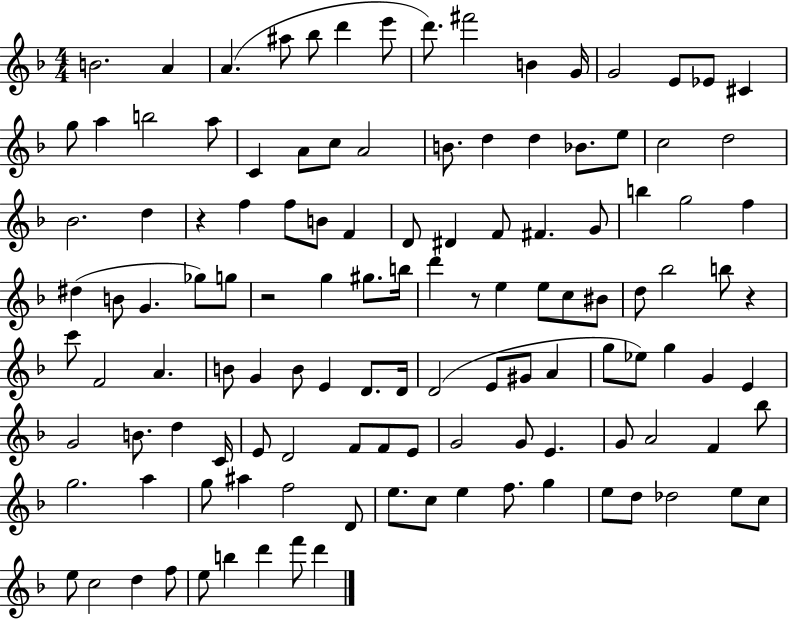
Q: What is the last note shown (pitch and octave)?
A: D6